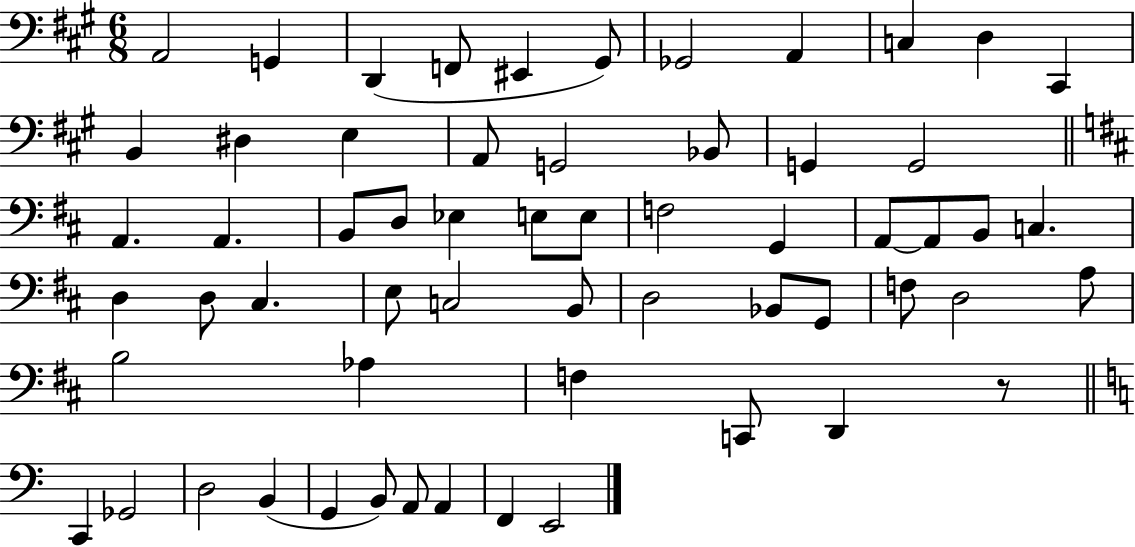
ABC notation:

X:1
T:
M:6/8
L:1/8
K:A clef=bass
A,,4 =G,,2 | (D,,2 =F,, ^E,,2 G,,) | _G,,4 A,,2 | =C,2 D,2 ^C,,2 |
B,,2 ^D,2 E,2 | A,, =G,,4 _B,, | =G,,2 =G,,4 ||
K:D clef=bass
A,,3 A,,3 | B,, D, _E,2 =E, =E, | =F,4 G,,2 | A,,- A,, B,, =C,3 |
D,2 D, C,3 | E, =C,4 B,, | D,4 _B,, G,, | =F, D,4 A, |
B,4 _A,2 | =F,2 =C,, D,,2 z ||
K:C clef=bass
C,,2 _G,,4 | D,4 (B,,2 | G,,2 B,,) A,, A,,2 | F,,2 E,,4 |]